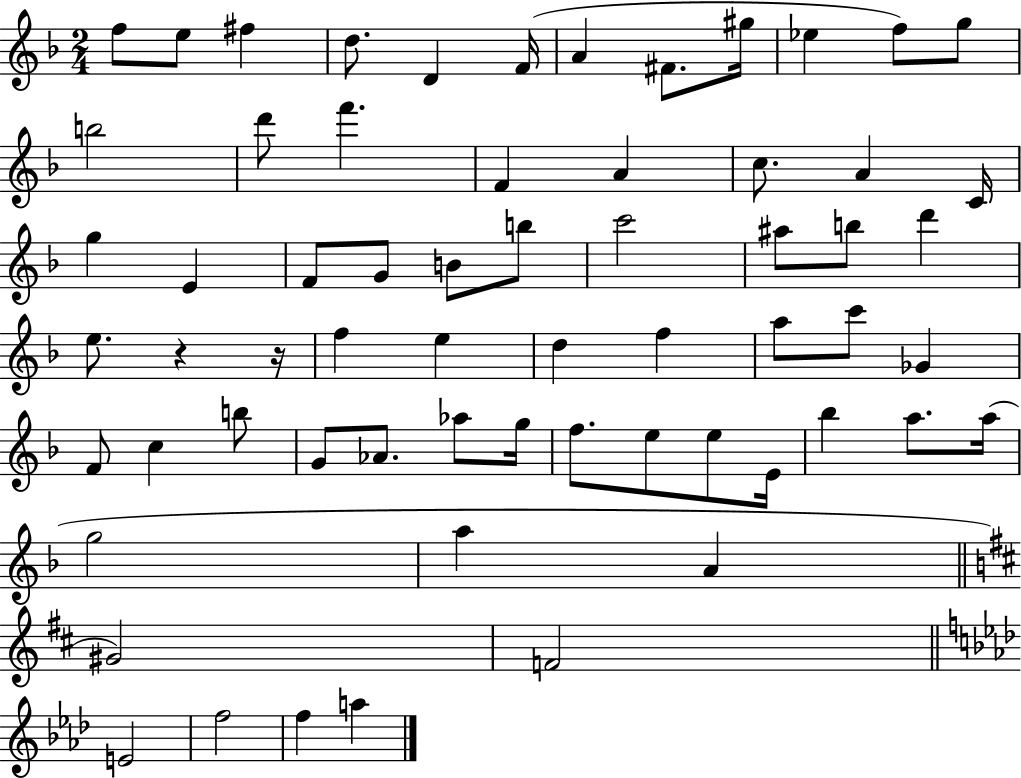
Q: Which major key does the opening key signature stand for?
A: F major